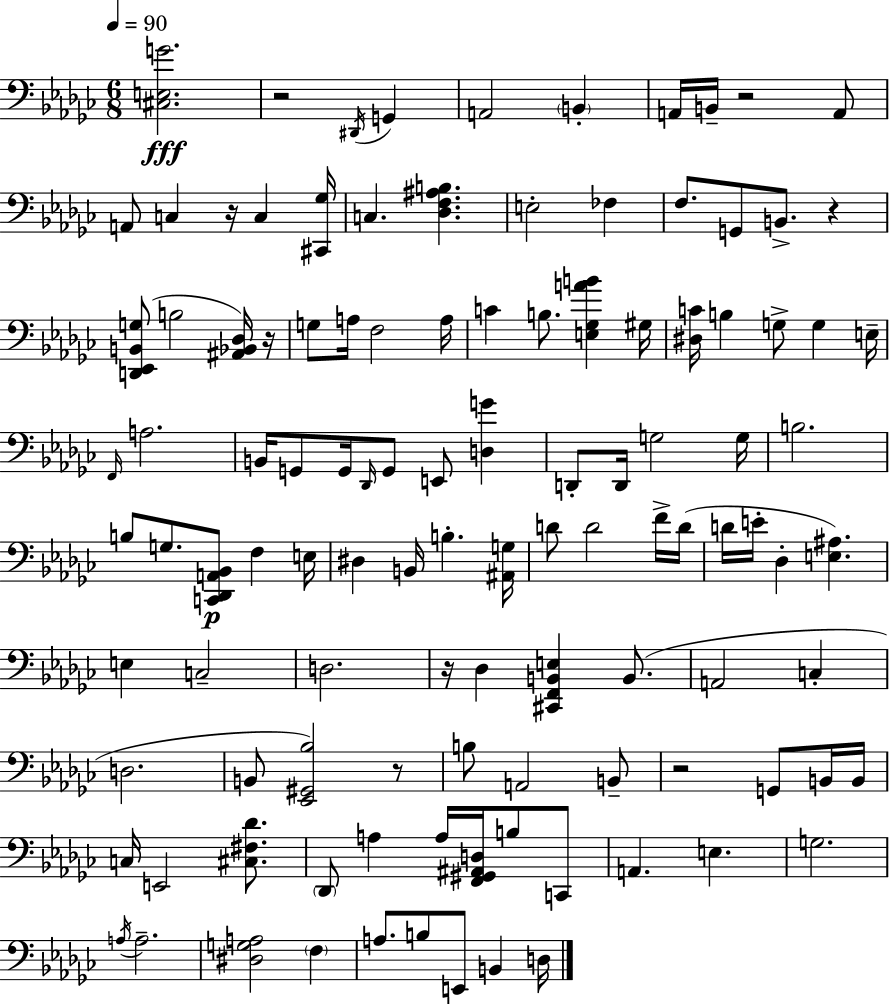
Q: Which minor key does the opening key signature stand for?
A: Eb minor